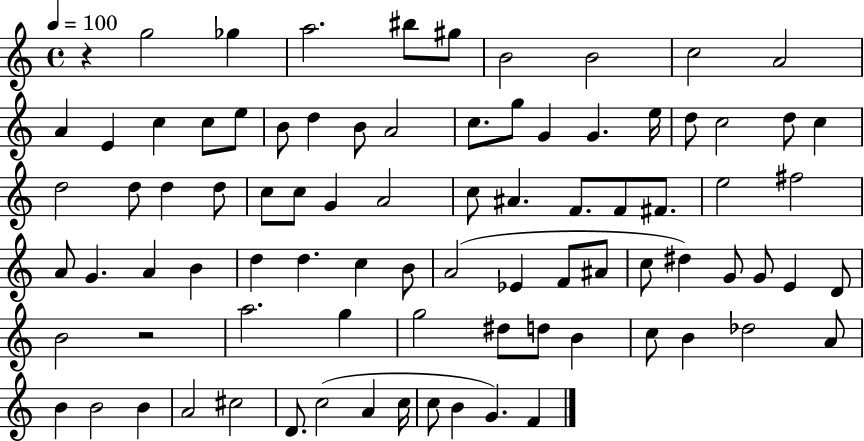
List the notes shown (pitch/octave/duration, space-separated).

R/q G5/h Gb5/q A5/h. B#5/e G#5/e B4/h B4/h C5/h A4/h A4/q E4/q C5/q C5/e E5/e B4/e D5/q B4/e A4/h C5/e. G5/e G4/q G4/q. E5/s D5/e C5/h D5/e C5/q D5/h D5/e D5/q D5/e C5/e C5/e G4/q A4/h C5/e A#4/q. F4/e. F4/e F#4/e. E5/h F#5/h A4/e G4/q. A4/q B4/q D5/q D5/q. C5/q B4/e A4/h Eb4/q F4/e A#4/e C5/e D#5/q G4/e G4/e E4/q D4/e B4/h R/h A5/h. G5/q G5/h D#5/e D5/e B4/q C5/e B4/q Db5/h A4/e B4/q B4/h B4/q A4/h C#5/h D4/e. C5/h A4/q C5/s C5/e B4/q G4/q. F4/q